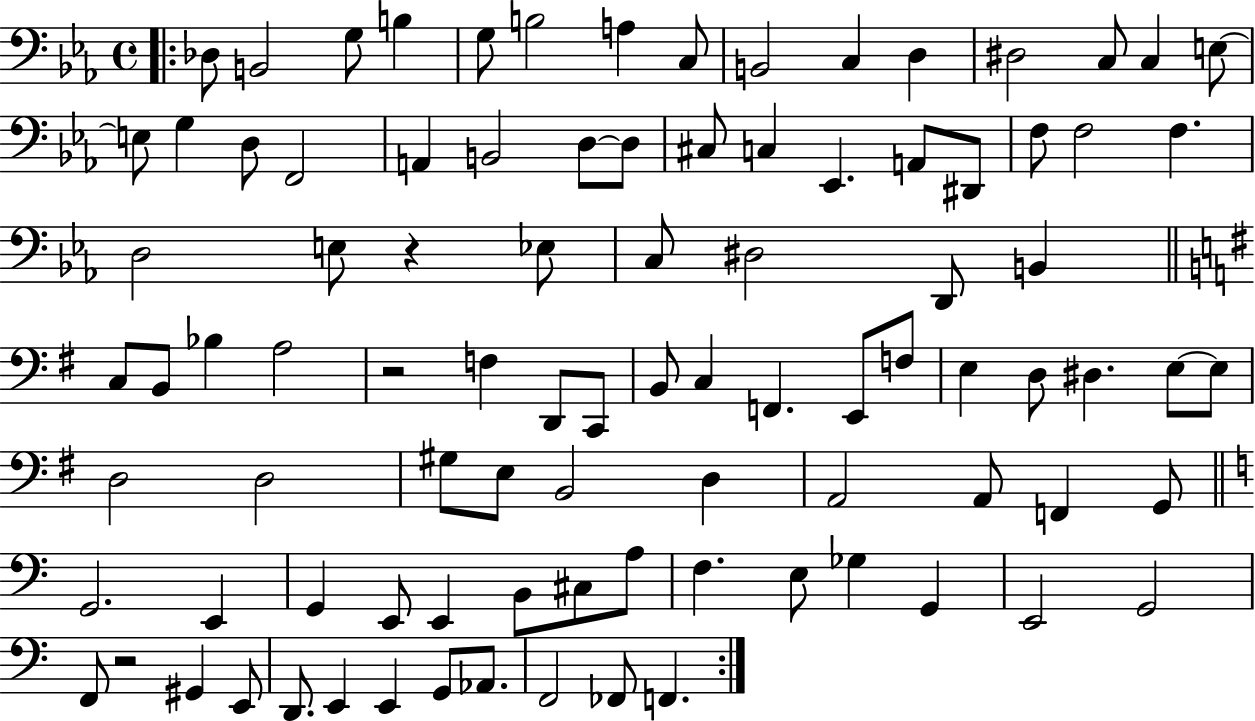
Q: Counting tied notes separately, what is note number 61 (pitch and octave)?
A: D3